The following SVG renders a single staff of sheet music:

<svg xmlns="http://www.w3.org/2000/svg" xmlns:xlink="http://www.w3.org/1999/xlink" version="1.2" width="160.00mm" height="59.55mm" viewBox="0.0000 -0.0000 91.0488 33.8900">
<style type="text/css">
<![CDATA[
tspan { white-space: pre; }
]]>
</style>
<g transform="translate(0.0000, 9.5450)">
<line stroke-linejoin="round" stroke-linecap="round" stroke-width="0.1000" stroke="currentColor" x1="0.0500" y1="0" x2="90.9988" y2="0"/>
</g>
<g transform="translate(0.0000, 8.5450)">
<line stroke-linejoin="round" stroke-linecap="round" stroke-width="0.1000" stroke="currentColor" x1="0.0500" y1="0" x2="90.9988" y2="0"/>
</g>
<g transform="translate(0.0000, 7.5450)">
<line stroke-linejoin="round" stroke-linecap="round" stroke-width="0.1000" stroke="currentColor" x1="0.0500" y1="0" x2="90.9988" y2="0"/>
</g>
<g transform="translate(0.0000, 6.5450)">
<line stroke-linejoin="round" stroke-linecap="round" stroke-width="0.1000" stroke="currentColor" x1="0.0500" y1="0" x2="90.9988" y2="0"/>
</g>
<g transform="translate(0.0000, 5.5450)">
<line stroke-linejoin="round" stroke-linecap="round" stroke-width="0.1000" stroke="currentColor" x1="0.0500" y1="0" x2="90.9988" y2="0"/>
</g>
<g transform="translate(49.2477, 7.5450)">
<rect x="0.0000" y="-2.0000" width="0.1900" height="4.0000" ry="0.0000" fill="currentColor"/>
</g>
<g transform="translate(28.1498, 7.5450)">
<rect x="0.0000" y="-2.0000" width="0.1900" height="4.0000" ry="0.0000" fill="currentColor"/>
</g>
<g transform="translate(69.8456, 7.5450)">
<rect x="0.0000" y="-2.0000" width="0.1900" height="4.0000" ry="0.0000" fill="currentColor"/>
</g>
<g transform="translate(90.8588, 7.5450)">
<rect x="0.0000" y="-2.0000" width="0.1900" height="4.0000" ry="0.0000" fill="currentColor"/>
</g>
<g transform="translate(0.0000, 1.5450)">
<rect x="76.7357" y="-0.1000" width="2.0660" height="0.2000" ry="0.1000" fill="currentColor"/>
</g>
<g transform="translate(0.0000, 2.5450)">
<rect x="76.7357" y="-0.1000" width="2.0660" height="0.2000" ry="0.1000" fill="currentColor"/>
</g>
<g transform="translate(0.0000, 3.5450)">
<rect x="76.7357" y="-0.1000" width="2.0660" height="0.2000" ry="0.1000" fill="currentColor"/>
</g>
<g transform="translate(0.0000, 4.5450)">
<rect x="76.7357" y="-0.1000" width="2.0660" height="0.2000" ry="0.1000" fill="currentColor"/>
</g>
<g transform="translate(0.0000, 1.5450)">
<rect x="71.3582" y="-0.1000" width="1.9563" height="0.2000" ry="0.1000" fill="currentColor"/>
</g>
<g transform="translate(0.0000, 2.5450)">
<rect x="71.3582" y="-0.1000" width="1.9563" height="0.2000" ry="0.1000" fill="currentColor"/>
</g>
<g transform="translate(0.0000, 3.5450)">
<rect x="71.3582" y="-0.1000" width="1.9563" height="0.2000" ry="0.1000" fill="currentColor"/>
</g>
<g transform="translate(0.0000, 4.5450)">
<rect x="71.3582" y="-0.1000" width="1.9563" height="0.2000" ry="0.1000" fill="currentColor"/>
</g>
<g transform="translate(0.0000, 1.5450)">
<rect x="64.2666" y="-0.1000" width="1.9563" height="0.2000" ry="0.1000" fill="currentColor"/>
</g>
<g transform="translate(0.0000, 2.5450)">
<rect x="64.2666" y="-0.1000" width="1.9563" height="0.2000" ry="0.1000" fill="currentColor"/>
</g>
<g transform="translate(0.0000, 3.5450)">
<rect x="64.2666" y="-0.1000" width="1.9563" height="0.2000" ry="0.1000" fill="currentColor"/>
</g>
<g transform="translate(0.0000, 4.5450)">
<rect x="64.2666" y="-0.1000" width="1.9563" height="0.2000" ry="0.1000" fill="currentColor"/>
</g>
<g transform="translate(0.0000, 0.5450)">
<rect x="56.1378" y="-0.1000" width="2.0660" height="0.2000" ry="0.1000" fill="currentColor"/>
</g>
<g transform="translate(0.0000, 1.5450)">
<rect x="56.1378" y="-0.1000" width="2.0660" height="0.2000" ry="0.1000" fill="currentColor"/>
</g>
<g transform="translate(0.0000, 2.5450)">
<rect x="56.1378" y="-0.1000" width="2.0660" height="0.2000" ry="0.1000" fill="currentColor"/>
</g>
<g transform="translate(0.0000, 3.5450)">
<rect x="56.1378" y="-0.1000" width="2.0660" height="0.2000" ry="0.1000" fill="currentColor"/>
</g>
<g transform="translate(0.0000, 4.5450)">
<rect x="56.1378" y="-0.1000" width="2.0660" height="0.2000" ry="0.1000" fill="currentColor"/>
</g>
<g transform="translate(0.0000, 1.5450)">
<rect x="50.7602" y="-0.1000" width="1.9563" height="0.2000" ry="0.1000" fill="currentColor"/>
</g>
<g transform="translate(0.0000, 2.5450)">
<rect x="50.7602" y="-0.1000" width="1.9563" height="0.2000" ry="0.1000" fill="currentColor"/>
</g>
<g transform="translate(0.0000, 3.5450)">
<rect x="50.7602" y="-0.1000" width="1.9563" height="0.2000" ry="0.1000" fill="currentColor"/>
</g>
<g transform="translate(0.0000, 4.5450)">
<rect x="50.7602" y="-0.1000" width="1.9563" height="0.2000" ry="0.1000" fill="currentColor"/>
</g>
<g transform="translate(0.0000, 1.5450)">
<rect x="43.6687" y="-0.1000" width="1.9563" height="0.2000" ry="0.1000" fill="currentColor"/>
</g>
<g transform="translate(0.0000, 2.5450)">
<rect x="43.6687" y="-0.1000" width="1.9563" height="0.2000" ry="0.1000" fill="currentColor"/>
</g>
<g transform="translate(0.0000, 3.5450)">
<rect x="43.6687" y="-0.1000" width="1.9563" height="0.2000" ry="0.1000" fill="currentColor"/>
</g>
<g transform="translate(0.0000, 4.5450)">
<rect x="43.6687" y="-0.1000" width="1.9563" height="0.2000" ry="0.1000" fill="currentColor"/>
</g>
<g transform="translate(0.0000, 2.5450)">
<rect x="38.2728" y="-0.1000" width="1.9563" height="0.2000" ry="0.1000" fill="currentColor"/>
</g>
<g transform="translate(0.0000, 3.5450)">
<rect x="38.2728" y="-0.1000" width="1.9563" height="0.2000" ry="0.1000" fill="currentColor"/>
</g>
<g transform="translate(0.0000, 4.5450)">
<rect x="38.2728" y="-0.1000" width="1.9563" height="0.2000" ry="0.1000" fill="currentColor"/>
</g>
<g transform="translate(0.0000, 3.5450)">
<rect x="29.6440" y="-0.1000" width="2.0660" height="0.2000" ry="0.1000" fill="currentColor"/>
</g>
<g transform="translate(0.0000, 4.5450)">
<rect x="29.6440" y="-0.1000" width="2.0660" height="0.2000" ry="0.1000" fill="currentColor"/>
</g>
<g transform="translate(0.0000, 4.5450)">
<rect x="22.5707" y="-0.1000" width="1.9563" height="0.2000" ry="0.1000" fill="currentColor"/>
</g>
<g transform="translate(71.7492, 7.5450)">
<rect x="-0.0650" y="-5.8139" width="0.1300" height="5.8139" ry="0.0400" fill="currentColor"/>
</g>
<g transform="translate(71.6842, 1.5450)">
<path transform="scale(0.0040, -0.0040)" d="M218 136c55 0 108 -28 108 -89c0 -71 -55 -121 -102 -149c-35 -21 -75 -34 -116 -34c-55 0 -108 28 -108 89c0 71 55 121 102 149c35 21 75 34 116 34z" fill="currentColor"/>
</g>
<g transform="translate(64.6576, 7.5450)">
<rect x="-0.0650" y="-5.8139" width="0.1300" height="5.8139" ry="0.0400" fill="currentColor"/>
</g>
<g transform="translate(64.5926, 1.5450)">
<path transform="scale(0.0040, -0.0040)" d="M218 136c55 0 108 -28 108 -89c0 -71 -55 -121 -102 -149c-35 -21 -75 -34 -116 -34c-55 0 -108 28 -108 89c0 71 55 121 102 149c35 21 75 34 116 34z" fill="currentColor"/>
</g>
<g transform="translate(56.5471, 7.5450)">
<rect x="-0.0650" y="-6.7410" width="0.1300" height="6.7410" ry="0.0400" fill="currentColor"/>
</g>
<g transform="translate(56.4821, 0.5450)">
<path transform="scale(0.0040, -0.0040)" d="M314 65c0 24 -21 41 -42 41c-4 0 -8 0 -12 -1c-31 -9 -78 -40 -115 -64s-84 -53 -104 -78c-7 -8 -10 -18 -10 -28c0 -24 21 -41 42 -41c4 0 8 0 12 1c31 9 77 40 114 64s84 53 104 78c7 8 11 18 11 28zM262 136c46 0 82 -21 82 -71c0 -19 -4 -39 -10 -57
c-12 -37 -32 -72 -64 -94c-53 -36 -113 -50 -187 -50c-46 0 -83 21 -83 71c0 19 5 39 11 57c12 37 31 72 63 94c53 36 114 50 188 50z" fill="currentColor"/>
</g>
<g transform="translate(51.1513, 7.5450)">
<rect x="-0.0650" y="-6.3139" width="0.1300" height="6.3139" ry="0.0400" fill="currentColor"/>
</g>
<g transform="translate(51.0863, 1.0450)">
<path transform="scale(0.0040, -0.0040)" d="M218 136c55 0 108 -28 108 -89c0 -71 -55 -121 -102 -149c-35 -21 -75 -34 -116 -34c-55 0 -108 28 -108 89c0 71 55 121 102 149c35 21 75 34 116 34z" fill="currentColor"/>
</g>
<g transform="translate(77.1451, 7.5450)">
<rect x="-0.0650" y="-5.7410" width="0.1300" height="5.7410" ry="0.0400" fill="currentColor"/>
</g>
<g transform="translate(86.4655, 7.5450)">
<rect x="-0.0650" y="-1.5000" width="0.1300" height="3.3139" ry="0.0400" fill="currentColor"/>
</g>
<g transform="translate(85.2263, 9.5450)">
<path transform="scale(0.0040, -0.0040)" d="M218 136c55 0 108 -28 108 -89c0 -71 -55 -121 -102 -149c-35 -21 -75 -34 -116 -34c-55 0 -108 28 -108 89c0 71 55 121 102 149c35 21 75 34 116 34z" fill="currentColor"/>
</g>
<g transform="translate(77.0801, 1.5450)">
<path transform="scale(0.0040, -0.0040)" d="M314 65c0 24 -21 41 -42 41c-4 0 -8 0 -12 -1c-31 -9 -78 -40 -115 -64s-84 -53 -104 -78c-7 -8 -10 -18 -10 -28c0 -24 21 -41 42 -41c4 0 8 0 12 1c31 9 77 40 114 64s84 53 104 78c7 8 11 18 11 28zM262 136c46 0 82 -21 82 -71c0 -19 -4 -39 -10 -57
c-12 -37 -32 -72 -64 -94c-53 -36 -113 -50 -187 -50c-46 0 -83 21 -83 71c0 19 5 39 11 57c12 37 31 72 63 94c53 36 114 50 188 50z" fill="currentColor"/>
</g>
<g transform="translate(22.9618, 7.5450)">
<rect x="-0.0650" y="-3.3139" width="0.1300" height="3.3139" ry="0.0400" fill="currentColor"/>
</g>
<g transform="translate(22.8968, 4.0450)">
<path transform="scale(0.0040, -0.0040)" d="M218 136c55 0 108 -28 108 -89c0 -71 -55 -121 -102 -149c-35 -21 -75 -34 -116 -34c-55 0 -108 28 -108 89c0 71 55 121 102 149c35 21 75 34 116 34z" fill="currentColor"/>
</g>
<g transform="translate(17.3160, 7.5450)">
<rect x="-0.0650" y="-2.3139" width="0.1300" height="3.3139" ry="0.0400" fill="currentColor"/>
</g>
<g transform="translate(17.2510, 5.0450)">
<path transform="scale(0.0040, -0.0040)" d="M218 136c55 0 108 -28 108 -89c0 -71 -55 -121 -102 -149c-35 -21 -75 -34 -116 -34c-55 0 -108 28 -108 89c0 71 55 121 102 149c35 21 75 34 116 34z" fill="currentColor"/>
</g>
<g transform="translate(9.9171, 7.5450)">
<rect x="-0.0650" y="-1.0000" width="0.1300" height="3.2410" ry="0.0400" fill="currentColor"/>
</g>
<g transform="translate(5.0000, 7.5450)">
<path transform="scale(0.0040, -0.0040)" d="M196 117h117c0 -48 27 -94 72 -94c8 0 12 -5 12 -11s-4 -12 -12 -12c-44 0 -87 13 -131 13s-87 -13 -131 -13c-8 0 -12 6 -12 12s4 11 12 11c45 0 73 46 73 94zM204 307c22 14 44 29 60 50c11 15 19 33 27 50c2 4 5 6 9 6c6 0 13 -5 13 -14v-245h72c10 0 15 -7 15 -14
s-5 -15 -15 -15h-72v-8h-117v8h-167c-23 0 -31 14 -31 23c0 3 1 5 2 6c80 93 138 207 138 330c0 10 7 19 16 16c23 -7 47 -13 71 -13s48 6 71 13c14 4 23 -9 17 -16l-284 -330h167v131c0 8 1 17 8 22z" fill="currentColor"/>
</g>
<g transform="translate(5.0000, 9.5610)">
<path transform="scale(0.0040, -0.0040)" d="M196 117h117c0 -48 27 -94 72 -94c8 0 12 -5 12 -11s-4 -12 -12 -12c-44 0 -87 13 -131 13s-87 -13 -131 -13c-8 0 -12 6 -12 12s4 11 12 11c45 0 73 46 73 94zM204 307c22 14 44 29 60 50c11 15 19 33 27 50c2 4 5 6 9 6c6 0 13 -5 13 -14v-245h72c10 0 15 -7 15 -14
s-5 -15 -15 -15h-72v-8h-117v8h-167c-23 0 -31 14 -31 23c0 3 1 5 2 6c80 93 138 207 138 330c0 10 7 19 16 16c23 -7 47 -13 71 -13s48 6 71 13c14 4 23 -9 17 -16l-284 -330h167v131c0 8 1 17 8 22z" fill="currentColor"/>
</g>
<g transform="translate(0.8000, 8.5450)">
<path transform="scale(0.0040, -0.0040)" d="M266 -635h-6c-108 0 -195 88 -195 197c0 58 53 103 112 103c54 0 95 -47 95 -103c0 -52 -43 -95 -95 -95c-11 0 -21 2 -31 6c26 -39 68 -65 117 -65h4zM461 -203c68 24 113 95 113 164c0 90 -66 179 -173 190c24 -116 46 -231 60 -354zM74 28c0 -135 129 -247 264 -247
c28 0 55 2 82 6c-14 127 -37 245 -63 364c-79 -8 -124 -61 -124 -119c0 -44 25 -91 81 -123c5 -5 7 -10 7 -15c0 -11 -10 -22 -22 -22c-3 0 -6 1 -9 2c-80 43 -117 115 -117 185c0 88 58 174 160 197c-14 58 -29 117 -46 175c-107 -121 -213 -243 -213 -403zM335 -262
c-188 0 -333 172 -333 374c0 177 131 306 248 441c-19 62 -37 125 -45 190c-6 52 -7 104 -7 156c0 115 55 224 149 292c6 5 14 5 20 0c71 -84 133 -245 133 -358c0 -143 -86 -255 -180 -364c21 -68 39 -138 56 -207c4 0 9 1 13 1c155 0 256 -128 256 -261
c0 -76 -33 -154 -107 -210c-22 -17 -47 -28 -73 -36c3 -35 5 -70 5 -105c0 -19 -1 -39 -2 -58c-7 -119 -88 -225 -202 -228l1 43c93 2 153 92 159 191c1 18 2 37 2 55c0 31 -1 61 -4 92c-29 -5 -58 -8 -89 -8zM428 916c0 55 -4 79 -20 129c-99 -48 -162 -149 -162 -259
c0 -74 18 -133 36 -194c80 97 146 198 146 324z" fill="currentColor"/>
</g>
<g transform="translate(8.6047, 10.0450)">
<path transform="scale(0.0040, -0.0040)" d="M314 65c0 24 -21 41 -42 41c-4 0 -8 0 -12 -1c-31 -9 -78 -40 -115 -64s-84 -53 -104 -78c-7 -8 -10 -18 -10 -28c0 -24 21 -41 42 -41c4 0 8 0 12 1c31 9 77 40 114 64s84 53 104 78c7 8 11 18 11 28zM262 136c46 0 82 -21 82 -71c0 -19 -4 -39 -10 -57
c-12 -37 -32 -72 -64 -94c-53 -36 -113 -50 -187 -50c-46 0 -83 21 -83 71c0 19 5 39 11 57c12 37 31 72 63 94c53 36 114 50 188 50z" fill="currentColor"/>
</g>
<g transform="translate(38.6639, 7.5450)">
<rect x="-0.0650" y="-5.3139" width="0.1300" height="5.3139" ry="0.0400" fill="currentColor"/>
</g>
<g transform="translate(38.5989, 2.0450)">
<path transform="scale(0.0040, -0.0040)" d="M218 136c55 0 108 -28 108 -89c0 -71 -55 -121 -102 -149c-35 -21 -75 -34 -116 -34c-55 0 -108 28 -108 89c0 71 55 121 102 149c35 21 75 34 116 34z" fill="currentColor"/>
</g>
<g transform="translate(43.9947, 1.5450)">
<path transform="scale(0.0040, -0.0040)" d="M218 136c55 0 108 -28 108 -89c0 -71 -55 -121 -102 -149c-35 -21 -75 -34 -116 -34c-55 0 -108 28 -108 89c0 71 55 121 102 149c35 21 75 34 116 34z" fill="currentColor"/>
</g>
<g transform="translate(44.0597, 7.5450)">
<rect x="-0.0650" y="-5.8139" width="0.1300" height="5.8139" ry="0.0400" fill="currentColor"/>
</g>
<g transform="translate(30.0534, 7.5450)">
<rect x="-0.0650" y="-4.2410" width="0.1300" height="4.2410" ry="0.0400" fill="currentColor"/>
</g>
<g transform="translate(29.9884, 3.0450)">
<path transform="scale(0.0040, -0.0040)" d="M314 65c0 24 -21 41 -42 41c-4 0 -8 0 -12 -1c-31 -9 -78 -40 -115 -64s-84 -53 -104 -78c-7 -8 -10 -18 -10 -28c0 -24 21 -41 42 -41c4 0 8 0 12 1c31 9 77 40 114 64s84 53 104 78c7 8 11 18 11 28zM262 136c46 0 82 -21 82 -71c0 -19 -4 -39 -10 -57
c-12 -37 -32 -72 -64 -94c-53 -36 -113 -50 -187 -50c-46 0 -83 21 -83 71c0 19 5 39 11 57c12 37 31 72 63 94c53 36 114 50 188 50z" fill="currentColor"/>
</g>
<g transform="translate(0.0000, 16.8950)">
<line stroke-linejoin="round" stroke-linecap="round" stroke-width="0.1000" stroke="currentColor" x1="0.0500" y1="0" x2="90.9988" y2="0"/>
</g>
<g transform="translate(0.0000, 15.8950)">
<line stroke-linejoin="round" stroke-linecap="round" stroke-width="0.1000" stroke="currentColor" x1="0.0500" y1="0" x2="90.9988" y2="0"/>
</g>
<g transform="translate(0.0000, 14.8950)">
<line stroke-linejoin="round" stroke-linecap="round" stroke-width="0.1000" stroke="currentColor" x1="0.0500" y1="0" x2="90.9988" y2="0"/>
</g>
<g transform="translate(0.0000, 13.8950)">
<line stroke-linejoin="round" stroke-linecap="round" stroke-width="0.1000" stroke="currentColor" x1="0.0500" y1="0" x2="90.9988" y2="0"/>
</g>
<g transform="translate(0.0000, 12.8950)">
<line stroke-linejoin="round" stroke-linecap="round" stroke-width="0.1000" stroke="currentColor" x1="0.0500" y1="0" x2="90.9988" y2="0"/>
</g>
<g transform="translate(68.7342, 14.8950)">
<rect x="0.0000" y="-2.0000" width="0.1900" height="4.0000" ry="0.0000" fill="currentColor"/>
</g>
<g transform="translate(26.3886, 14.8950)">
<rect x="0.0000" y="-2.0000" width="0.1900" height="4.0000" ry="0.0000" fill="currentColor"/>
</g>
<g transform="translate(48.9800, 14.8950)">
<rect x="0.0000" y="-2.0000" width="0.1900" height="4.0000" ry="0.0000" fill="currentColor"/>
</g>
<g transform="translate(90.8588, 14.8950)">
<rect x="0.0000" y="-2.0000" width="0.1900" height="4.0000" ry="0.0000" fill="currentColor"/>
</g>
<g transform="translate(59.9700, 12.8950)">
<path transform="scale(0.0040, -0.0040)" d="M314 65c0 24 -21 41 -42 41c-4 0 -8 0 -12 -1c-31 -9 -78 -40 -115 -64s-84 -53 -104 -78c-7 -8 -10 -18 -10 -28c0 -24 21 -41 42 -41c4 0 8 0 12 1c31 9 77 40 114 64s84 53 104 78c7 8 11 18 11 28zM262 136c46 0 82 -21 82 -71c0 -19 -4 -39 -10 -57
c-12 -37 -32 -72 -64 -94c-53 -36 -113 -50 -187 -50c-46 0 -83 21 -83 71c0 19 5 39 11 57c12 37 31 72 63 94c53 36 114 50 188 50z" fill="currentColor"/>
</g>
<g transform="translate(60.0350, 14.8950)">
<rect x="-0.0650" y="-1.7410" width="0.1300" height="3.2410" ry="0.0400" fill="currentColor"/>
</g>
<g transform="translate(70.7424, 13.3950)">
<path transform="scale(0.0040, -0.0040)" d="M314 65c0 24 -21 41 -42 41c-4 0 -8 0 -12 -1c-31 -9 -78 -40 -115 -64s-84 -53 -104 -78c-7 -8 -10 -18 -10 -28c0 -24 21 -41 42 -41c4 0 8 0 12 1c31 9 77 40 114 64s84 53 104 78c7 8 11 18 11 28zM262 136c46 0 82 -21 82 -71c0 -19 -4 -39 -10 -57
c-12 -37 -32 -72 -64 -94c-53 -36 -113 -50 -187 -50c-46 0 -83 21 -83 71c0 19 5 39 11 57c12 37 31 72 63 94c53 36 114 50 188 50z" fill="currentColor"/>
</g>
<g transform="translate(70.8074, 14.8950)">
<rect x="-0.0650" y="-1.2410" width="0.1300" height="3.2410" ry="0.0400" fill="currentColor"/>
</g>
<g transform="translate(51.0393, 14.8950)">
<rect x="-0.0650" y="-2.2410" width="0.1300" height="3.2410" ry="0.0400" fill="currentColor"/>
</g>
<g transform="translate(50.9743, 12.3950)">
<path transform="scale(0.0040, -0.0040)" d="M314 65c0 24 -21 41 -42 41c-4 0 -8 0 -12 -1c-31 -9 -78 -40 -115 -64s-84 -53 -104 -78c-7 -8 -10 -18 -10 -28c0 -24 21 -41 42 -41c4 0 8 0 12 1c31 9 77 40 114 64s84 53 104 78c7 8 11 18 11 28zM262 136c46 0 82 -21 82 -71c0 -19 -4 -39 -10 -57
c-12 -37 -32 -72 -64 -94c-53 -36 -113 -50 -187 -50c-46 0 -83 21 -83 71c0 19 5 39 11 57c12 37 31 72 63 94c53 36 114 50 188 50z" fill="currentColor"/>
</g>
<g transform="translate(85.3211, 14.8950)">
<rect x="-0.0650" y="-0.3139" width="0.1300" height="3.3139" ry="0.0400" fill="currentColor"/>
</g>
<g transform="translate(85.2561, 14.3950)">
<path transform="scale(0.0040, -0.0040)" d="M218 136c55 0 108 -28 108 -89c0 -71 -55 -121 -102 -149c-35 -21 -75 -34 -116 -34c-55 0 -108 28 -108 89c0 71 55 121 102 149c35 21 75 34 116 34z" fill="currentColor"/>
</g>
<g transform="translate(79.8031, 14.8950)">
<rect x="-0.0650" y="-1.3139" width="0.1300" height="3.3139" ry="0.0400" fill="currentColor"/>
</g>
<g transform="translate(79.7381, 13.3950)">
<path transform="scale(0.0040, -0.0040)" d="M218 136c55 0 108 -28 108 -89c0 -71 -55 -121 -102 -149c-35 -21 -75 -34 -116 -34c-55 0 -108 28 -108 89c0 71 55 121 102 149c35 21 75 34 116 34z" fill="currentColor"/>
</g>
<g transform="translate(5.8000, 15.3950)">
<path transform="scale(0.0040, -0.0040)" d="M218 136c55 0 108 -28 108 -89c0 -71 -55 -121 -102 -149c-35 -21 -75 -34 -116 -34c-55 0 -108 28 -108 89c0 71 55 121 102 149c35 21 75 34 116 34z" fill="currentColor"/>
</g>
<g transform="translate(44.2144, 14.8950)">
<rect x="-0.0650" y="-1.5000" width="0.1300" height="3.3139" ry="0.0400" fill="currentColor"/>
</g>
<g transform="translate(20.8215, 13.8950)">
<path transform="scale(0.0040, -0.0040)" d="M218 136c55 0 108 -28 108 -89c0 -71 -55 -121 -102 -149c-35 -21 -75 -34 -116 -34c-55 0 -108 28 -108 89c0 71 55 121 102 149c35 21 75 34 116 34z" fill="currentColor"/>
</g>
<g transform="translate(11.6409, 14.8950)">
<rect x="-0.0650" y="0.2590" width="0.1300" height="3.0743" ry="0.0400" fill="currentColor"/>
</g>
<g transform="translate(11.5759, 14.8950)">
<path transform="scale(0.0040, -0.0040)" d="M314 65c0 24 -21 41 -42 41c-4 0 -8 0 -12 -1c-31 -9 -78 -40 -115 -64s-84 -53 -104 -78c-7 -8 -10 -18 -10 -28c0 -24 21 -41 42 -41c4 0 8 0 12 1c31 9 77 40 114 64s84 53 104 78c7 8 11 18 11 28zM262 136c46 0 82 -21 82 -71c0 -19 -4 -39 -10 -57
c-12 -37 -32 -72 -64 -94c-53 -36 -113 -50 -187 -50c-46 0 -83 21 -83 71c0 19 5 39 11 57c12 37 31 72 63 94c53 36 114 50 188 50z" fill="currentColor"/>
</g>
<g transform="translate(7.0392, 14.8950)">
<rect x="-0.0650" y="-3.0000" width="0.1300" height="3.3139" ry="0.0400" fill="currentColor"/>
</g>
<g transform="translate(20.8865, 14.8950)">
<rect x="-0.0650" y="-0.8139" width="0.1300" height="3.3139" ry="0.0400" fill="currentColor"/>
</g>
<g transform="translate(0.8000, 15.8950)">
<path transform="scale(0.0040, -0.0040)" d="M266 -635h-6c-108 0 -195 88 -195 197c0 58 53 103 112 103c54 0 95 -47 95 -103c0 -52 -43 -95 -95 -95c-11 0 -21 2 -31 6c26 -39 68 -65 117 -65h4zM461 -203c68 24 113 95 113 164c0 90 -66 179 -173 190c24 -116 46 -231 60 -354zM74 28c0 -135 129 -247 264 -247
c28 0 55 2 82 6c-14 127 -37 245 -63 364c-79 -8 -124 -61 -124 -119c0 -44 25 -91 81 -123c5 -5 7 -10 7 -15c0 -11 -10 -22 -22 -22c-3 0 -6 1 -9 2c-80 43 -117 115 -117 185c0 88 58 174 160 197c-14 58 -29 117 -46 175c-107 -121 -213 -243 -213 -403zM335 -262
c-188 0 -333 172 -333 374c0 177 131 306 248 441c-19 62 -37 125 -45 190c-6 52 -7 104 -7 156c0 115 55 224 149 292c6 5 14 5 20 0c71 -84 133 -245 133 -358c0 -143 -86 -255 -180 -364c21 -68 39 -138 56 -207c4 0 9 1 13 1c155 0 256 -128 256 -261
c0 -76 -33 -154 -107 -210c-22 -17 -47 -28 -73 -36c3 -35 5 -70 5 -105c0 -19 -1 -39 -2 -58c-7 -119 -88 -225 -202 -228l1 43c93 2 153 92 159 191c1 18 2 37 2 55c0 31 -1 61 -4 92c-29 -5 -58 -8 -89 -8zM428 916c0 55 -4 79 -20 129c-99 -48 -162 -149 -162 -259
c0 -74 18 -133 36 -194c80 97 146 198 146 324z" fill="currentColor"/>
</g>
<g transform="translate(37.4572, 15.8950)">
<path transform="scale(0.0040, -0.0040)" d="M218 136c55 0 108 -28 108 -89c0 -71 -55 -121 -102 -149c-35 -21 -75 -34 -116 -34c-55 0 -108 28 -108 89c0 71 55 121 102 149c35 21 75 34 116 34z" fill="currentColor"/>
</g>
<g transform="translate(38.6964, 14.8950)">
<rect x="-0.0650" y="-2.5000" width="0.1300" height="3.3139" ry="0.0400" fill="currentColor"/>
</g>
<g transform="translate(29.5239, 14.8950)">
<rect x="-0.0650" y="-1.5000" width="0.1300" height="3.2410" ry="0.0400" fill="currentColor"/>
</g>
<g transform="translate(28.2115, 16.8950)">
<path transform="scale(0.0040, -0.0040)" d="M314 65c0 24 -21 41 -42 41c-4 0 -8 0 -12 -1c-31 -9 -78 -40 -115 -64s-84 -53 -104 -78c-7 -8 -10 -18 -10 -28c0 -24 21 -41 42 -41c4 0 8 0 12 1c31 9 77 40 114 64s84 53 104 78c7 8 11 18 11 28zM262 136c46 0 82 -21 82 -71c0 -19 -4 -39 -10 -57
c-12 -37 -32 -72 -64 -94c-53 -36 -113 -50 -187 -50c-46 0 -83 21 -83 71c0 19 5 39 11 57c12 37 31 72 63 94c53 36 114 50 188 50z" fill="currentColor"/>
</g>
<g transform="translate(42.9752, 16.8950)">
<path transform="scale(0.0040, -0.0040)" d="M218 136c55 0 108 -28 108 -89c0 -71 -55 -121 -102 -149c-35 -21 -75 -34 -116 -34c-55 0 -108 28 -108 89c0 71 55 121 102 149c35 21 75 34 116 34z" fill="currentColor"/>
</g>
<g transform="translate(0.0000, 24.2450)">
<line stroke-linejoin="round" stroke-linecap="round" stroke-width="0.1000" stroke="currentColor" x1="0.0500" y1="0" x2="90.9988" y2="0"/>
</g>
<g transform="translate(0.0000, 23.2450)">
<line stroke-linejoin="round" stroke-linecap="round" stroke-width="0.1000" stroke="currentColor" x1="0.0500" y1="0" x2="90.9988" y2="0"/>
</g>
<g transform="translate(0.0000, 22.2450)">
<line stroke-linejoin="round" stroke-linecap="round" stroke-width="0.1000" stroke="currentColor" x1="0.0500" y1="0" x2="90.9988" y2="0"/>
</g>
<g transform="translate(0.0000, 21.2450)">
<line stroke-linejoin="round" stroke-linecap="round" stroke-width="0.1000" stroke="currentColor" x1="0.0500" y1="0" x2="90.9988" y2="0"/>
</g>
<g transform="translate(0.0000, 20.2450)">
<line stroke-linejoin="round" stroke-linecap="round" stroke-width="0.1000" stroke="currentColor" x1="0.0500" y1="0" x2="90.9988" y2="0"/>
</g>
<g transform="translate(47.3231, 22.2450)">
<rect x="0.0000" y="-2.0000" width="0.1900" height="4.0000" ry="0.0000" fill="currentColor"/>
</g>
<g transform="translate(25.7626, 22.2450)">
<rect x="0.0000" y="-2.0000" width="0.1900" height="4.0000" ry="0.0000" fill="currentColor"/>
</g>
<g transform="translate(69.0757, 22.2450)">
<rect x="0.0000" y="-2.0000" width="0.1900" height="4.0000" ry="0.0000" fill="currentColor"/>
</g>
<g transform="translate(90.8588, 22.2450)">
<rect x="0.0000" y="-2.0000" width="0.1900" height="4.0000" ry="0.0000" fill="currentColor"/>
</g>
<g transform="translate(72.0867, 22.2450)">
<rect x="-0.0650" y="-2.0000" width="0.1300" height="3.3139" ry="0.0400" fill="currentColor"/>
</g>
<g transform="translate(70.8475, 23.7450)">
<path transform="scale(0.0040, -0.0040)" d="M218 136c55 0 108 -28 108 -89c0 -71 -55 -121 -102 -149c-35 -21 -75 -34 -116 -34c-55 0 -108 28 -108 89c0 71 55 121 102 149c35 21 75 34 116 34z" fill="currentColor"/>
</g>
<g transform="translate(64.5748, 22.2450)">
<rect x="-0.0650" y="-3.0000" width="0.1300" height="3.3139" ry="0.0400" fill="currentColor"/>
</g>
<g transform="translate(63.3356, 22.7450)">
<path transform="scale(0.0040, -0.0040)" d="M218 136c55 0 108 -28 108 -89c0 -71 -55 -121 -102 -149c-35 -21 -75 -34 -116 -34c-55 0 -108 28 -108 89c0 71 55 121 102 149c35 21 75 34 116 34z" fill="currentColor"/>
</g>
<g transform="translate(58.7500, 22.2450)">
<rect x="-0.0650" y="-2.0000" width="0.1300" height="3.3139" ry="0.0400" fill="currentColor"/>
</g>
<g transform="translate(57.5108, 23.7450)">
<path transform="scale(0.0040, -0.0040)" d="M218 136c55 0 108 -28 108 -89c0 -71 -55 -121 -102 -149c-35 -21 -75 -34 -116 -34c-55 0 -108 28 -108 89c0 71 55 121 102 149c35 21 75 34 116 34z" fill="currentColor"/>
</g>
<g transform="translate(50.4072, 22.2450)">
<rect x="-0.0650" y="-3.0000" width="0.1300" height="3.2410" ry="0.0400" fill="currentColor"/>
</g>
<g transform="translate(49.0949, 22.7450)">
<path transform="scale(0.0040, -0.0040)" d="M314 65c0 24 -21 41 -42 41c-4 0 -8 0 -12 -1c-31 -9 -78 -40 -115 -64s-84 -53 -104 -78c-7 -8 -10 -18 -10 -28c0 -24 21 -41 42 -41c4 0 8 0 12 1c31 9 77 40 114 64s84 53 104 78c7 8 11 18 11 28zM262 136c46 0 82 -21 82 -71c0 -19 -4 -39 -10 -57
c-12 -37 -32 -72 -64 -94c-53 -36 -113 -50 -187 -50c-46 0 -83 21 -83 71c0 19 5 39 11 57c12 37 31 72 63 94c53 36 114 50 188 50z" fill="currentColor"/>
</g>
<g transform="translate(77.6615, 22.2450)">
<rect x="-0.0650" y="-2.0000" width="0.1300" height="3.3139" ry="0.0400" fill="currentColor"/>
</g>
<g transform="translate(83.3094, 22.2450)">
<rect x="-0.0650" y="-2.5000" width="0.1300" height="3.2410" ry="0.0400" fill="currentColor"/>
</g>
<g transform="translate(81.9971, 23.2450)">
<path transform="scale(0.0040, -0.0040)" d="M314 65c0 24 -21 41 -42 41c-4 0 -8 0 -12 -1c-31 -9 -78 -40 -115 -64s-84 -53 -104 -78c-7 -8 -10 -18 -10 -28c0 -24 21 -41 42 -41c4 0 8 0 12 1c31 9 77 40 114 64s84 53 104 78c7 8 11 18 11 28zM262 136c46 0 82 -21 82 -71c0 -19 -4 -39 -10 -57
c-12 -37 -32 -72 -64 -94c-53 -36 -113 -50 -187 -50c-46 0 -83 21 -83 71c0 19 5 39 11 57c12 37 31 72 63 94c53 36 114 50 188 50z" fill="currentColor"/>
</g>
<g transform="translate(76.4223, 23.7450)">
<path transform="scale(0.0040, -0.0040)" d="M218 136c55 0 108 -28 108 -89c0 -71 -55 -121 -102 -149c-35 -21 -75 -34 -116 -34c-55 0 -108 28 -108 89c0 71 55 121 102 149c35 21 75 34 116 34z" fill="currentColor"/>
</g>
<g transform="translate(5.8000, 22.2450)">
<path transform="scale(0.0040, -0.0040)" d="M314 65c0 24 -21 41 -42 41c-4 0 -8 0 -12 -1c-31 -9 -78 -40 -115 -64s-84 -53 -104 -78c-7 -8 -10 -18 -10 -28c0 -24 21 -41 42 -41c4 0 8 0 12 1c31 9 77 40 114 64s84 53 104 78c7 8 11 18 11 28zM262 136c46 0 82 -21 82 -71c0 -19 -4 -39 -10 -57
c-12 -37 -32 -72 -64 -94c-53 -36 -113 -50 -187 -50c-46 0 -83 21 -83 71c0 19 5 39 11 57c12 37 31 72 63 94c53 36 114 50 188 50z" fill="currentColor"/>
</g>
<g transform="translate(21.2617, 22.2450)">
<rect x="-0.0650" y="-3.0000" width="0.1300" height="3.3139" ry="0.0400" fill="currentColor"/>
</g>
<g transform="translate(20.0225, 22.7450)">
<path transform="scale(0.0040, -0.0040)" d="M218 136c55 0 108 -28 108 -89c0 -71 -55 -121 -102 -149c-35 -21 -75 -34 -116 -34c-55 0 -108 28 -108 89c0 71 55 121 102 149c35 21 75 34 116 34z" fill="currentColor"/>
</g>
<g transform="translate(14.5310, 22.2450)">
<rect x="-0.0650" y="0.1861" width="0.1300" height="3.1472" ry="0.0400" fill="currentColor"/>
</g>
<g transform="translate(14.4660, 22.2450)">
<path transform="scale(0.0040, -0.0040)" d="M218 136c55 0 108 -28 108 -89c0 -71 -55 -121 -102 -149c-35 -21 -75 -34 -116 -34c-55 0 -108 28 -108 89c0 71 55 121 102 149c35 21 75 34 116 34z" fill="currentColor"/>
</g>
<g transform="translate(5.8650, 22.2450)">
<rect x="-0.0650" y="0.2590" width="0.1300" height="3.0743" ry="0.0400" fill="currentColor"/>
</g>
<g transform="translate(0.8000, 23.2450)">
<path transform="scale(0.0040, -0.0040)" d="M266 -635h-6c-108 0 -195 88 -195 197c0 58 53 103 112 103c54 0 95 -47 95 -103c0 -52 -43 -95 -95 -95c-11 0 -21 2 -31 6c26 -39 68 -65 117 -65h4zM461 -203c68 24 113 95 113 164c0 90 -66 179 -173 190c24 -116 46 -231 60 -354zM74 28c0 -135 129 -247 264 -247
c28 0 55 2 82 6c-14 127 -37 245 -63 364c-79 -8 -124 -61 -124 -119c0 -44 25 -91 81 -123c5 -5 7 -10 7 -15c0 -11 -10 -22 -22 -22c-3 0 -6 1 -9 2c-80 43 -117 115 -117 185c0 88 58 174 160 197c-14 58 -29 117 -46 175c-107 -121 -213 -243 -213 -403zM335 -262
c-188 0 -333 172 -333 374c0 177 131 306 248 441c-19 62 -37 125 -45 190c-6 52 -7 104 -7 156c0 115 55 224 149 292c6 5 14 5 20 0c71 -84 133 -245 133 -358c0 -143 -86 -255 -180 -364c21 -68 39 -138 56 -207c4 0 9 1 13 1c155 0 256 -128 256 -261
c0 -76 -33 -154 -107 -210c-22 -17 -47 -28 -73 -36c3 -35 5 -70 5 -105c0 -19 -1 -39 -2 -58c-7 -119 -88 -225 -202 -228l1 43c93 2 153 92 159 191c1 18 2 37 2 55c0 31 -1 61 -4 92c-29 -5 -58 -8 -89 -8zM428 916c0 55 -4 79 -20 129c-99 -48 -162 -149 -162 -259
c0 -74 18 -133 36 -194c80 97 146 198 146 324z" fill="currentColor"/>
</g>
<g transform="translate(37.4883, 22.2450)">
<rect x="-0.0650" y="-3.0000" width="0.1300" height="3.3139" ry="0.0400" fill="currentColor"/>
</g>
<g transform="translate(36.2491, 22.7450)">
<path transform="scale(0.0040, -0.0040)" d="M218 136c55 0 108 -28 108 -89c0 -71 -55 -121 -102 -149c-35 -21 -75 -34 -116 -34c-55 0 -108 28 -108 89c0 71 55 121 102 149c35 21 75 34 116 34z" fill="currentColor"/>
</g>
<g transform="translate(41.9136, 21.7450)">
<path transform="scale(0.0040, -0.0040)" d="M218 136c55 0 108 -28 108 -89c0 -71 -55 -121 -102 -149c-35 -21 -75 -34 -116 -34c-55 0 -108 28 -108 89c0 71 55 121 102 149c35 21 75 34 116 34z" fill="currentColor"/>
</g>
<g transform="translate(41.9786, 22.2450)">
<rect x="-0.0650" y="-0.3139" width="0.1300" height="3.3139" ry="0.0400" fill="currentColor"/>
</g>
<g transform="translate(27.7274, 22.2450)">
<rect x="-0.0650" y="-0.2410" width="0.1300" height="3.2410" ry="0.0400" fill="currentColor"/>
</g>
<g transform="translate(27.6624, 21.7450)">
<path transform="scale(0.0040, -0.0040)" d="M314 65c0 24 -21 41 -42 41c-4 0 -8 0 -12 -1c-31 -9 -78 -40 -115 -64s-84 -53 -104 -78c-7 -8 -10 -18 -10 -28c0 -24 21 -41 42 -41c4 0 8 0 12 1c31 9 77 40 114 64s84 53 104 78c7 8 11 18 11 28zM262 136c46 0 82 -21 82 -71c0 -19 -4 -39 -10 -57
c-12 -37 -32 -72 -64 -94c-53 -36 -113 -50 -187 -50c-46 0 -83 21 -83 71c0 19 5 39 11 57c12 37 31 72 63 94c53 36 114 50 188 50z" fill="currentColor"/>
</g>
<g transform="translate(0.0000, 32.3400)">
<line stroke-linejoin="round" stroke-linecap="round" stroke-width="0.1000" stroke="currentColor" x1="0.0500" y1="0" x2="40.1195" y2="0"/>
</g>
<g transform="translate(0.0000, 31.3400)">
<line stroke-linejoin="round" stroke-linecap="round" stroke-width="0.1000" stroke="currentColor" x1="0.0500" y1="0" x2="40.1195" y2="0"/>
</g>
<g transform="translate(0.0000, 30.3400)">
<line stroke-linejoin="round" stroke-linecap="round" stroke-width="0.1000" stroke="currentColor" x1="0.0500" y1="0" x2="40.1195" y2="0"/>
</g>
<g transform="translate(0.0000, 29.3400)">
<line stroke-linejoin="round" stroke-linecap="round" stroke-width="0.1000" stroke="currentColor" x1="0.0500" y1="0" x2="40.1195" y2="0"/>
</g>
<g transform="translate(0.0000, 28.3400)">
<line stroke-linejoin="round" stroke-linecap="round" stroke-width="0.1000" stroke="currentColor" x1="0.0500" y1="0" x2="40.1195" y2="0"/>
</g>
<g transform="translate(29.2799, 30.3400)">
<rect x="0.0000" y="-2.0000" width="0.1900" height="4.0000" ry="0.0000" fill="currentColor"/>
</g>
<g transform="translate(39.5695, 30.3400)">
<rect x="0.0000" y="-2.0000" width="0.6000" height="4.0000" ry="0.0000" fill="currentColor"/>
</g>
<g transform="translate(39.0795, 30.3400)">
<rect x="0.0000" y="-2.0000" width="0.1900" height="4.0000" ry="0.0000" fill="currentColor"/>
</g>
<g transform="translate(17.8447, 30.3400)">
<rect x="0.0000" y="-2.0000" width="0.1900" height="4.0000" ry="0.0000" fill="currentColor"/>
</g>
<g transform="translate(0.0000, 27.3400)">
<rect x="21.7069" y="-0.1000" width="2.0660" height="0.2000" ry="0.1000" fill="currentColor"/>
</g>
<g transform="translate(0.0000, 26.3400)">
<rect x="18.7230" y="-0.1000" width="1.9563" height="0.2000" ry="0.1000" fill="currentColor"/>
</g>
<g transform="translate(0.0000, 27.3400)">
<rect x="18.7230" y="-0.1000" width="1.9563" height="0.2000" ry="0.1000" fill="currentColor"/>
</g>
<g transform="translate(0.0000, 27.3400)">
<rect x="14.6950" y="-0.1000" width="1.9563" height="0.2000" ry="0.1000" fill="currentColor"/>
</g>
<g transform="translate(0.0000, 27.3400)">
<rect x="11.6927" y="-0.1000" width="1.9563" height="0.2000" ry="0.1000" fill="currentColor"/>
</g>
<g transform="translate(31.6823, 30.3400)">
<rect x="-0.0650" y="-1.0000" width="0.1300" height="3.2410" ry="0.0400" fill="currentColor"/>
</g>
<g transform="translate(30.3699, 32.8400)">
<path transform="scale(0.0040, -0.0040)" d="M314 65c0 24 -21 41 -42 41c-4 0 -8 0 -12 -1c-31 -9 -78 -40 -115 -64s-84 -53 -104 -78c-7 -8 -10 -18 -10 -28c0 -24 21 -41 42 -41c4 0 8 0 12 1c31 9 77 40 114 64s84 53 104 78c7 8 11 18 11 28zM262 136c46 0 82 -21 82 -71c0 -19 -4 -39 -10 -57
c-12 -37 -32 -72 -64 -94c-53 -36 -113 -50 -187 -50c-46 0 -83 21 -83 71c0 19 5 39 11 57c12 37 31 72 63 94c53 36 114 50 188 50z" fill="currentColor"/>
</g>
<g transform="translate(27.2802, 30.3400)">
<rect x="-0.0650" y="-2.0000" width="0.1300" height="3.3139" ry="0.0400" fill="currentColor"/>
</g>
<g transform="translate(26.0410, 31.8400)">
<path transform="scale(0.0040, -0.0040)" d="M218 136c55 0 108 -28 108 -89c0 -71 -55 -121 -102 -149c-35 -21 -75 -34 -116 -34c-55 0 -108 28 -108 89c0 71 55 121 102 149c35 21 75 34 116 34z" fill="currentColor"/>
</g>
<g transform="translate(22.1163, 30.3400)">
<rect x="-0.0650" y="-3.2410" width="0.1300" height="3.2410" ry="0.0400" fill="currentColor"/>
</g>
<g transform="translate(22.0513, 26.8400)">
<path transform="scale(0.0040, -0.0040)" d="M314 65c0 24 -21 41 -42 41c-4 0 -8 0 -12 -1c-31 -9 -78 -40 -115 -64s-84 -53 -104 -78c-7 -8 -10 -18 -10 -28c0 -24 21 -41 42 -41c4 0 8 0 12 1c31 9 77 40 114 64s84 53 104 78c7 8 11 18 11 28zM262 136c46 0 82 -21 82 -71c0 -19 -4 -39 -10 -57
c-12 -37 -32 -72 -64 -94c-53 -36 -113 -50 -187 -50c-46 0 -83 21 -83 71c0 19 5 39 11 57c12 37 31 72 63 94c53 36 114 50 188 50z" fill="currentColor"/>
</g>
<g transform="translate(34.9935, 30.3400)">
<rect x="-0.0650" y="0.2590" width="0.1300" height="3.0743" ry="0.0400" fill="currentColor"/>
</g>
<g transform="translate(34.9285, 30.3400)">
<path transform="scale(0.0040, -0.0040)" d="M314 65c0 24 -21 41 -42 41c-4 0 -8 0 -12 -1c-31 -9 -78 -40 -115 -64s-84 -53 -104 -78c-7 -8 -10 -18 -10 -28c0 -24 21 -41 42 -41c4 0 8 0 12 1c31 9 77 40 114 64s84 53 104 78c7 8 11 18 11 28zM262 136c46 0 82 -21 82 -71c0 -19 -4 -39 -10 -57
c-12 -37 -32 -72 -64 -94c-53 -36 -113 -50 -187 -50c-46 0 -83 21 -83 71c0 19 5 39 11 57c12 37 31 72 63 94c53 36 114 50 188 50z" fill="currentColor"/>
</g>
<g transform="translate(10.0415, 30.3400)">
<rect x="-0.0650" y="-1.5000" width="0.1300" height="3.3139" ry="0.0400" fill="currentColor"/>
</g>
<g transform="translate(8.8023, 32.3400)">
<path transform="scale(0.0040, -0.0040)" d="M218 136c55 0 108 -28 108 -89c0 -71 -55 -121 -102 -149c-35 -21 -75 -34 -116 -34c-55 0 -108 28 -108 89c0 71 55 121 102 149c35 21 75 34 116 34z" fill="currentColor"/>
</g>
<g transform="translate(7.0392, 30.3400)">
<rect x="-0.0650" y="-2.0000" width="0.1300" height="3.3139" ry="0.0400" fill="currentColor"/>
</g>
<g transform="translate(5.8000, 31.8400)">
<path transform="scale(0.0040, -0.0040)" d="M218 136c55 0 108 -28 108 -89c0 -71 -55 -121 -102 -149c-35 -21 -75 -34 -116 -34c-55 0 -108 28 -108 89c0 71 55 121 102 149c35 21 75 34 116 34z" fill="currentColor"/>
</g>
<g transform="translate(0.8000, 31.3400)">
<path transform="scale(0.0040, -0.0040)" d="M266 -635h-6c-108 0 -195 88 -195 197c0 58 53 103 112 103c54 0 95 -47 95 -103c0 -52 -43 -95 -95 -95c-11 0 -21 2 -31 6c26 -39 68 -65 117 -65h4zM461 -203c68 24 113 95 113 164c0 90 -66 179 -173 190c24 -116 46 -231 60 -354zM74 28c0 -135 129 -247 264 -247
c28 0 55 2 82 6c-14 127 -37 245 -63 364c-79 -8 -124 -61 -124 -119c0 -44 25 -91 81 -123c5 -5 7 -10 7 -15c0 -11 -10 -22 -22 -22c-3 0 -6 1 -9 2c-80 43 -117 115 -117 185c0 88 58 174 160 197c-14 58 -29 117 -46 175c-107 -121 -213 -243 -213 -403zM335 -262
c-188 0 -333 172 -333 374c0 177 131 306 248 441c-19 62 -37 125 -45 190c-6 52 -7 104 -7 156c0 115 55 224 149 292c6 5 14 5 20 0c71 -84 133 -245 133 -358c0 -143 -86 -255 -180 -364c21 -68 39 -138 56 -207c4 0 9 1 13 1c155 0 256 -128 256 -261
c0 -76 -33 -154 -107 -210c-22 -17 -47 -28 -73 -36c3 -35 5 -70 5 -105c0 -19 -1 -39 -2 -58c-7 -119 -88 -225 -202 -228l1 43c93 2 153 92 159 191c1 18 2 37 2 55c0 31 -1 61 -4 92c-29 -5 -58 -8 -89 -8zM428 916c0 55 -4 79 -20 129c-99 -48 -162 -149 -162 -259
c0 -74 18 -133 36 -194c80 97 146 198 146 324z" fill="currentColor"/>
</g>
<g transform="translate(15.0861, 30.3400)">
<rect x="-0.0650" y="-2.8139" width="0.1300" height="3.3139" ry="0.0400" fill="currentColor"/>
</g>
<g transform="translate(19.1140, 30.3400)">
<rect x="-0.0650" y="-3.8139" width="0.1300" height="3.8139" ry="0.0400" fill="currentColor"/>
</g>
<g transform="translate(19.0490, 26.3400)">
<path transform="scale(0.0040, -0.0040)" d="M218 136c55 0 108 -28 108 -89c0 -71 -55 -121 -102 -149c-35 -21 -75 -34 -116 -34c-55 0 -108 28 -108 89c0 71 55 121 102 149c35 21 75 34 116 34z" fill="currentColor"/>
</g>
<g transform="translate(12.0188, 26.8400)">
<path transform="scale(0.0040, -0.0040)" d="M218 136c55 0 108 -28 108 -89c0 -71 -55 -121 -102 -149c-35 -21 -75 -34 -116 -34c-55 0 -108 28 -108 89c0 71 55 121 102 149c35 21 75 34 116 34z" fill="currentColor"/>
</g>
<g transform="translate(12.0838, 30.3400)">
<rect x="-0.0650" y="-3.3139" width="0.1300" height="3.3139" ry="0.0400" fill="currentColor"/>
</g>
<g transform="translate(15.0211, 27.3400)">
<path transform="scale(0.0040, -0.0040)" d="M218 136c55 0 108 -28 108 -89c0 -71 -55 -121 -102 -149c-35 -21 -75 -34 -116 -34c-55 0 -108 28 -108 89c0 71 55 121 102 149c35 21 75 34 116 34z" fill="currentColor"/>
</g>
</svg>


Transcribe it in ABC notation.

X:1
T:
M:4/4
L:1/8
K:C
D4 g2 b2 | d'4 f'2 g'2 | a'2 b'4 g'2 | g'2 g'4 E2 |
A2 B4 d2 | E4 G2 E2 | g4 f4 | e4 e2 c2 |
B4 B2 A2 | c4 A2 c2 | A4 F2 A2 | F2 F2 G4 |
F2 E2 b2 a2 | c'2 b4 F2 | D4 B4 |]